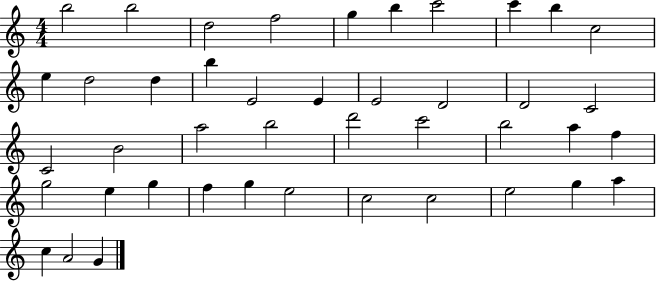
{
  \clef treble
  \numericTimeSignature
  \time 4/4
  \key c \major
  b''2 b''2 | d''2 f''2 | g''4 b''4 c'''2 | c'''4 b''4 c''2 | \break e''4 d''2 d''4 | b''4 e'2 e'4 | e'2 d'2 | d'2 c'2 | \break c'2 b'2 | a''2 b''2 | d'''2 c'''2 | b''2 a''4 f''4 | \break g''2 e''4 g''4 | f''4 g''4 e''2 | c''2 c''2 | e''2 g''4 a''4 | \break c''4 a'2 g'4 | \bar "|."
}